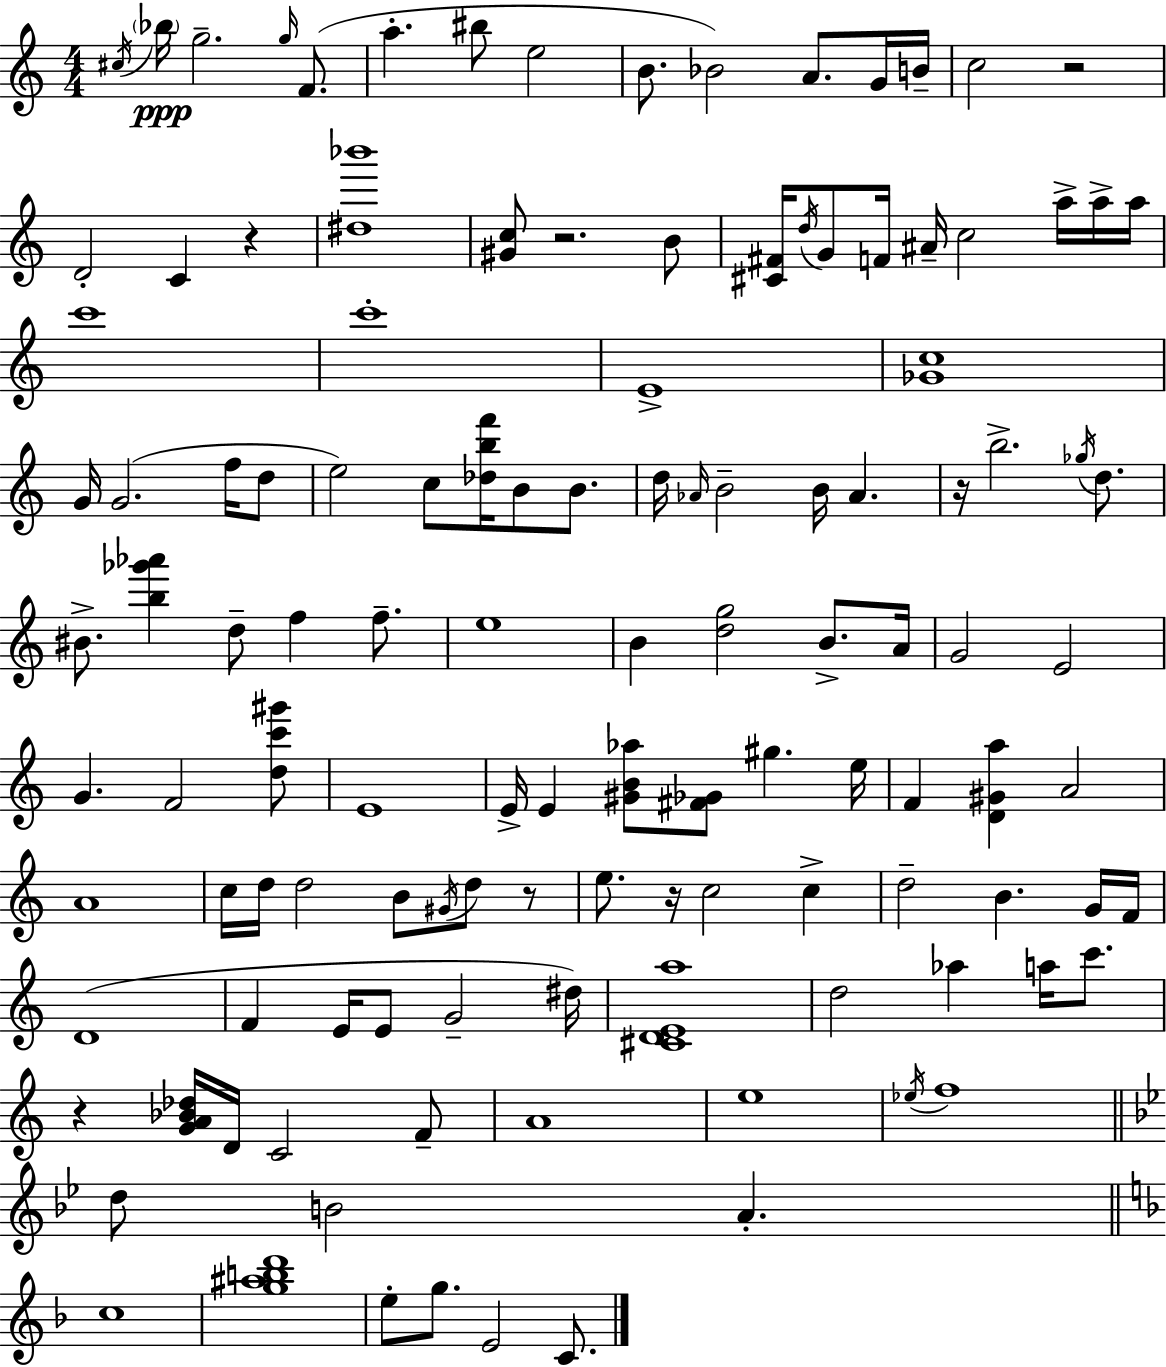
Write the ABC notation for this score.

X:1
T:
M:4/4
L:1/8
K:Am
{/^c/2} !ppp!_b/2 !tenuto!g6 {g/2} (F3/2 | .a3 ^b e4 | B3/2 _B4) A3/2 G/2 !tenuto!=B/2 | c4 z4 |
.D4 C2 z2 | [^d_b']8 | [^Gc] z6 B | [^C^F]/2 {/d/2} G =F/2 !tenuto!^A/2 =c4 !accent!=a/2 !accent!=a/2 =a/2 |
c'8 | .c'8 | !accent!E8 | [_Gc]8 |
G/2 (G6 f/2 d | e4) c [_dbf']/2 B B3/2 | d/2 {_A/2} !tenuto!B4 B/2 _A3 | z/2 !accent!b6 {/_g/2} d3/2 |
!accent!^B3/2 [=b_g'_a']2 !tenuto!d f2 !tenuto!f3/2 | e8 | B2 [dg]4 !accent!B3/2 A/2 | G4 E4 |
G3 F4 [dc'^g'] | E8 | !accent!E/2 E2 [^GB_a] [^F_G] ^g3 e/2 | F2 [D^Ga]2 A4 |
A8 | c/2 d/2 d4 B {/^G/2} d z | e3/2 z/2 c4 !accent!c2 | !tenuto!d4 B3 G/2 F/2 |
(D8 | F2 E/2 E !tenuto!G4 ^d/2) | [^CDEa]8 | d4 _a2 =a/2 c'3/2 |
z2 [GA_B_d]/2 =D/2 C4 !tenuto!F | A8 | e8 | {/_e/2} f8 ||
K:Bb
d =B4 .A3 ||
K:F
c8 | [g^a=bd']8 | .e g3/2 E4 C3/2 |]